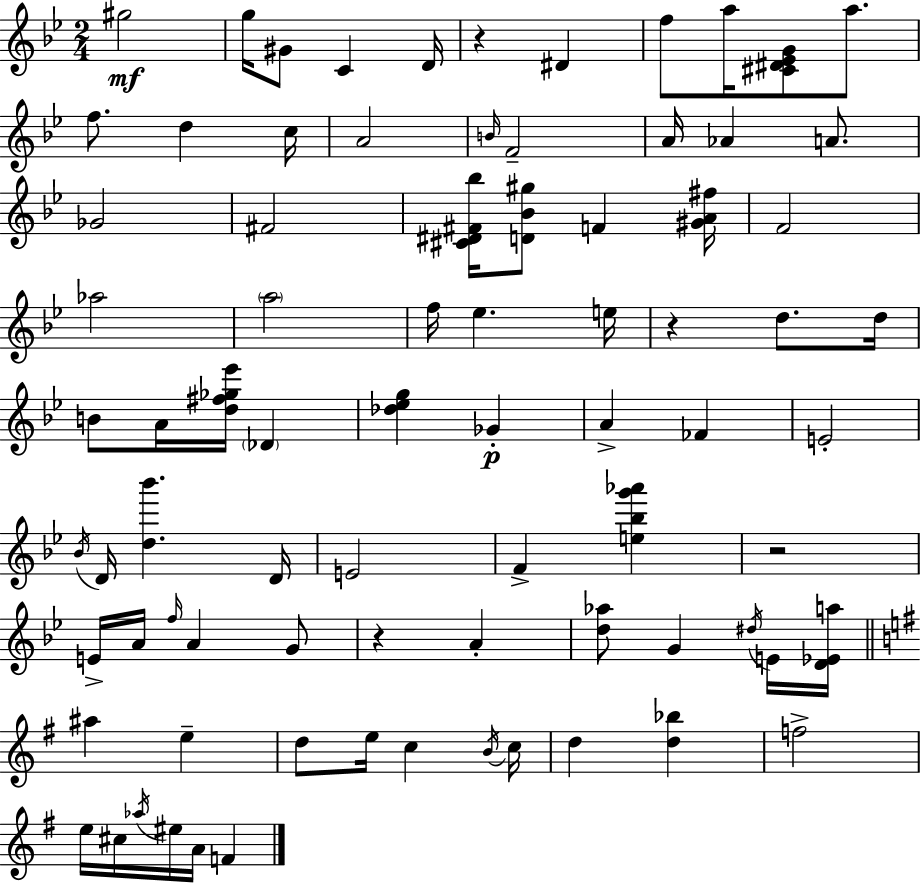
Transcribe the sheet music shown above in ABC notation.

X:1
T:
M:2/4
L:1/8
K:Gm
!mf!^g4 | g/2 ^G C2 D/2 | z2 ^D2 | f a/2 [^C^DEG] a3/2 |
f3/2 d2 c/2 | A4 | {=B/2} !tenuto!F4 | A/2 _A2 =A3/2 |
_G4 | ^F4 | [^C^D^Fb]/2 [=DB^g] =F2 [^GA^f]/2 | F4 |
_a4 | a4 | f/2 e3 =e/2 | z2 d3/2 d/2 |
=B A/2 [d^f_ge']/2 _D2 | [_deg]2 !p!._G2 | !accent!A2 _F2 | .=E4 |
{/B/2} D/2 [db']3 D/2 | =E4 | !accent!F2 [=ebg'_a']2 | z4 |
!accent!=E/2 A/2 {f/2} A2 G | z2 .A2 | [d_a] G2 {/^d/2} =E/2 [=D_E=a]/2 ||
K:G
^a2 !tenuto!e2 | d e/2 c2 {/B/2} c/2 | d2 [d_b]2 | !accent!=f4 |
e/2 ^c/2 {/_a/2} ^e/2 =A/2 =F2 |]